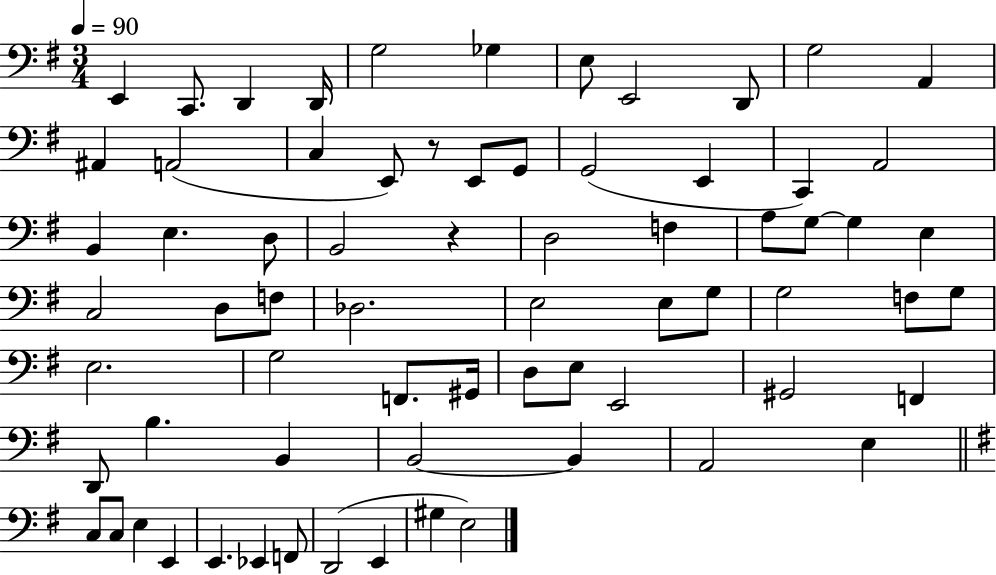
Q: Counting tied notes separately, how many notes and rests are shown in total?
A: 70